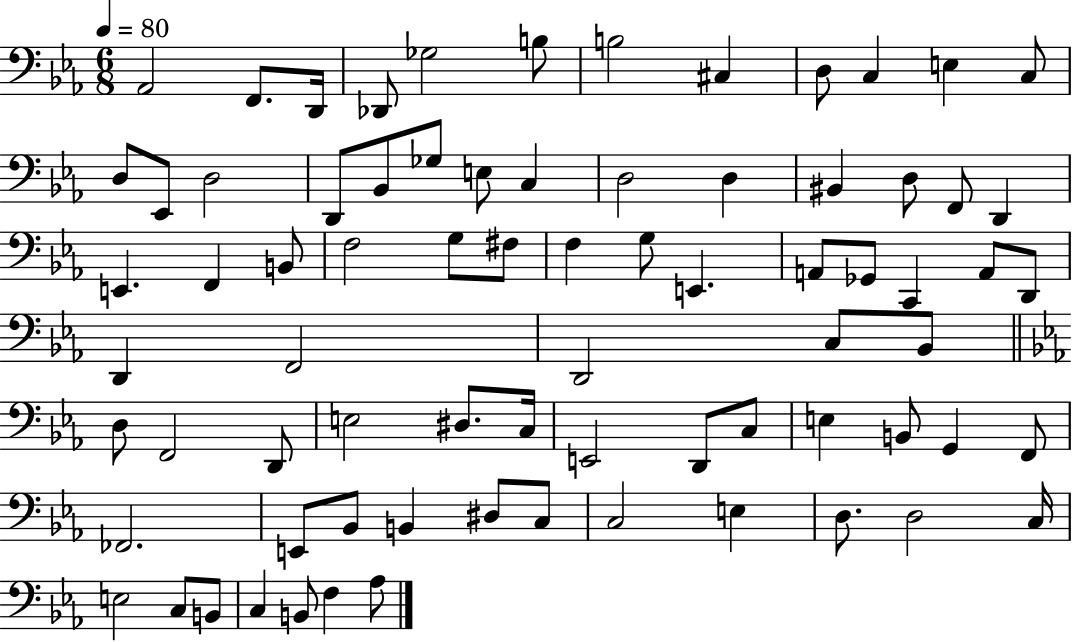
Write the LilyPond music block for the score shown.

{
  \clef bass
  \numericTimeSignature
  \time 6/8
  \key ees \major
  \tempo 4 = 80
  aes,2 f,8. d,16 | des,8 ges2 b8 | b2 cis4 | d8 c4 e4 c8 | \break d8 ees,8 d2 | d,8 bes,8 ges8 e8 c4 | d2 d4 | bis,4 d8 f,8 d,4 | \break e,4. f,4 b,8 | f2 g8 fis8 | f4 g8 e,4. | a,8 ges,8 c,4 a,8 d,8 | \break d,4 f,2 | d,2 c8 bes,8 | \bar "||" \break \key c \minor d8 f,2 d,8 | e2 dis8. c16 | e,2 d,8 c8 | e4 b,8 g,4 f,8 | \break fes,2. | e,8 bes,8 b,4 dis8 c8 | c2 e4 | d8. d2 c16 | \break e2 c8 b,8 | c4 b,8 f4 aes8 | \bar "|."
}